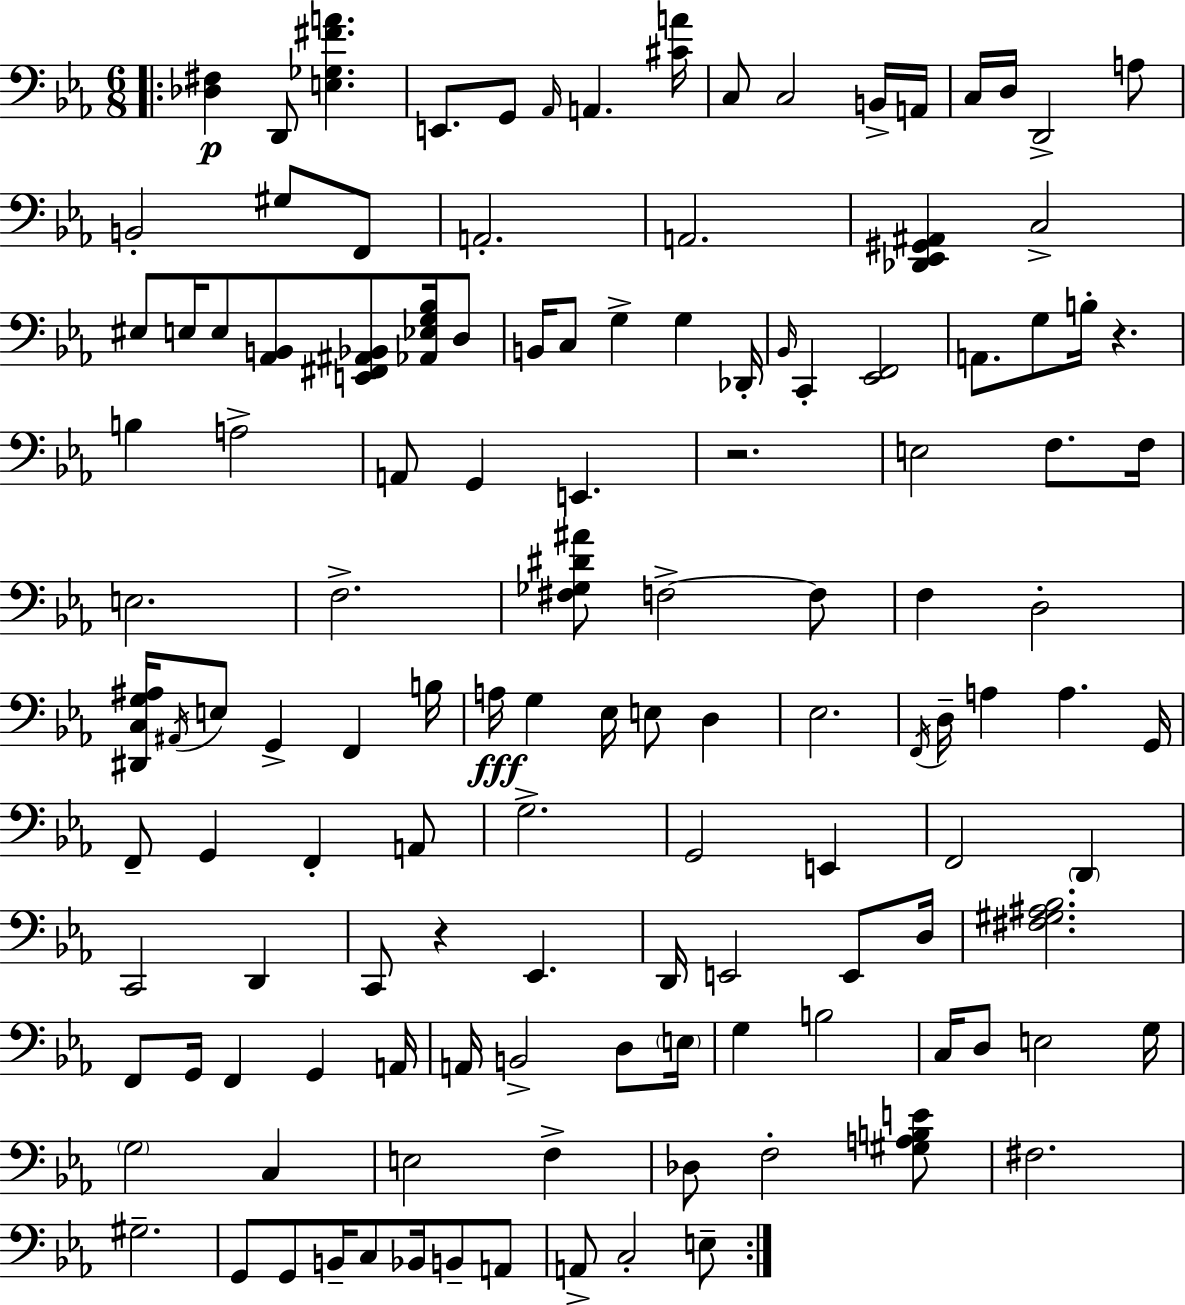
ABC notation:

X:1
T:
M:6/8
L:1/8
K:Eb clef=bass
|: !p![_D,^F,]2 =D,, [=E,_G,^F=A]3 | =E,,3/2 G,, {A,,/2} =A,,3 [^C=A]/2 | C, C,4 !accent!=B,,/2 =A,,/2 | C,/2 D,/2 !accent!D,,4 =A, |
.=B,,4 ^G, F,, | .=A,,6 | =A,,6 | [_D,,E,,^G,,^A,,]2 !accent!C,4 |
^E, =E,/2 =E, [A,,=B,,] [=E,,^F,,^A,,_B,,] [_A,,_E,G,_B,]/2 D, | =B,,/2 C, !accent!G,2 G,2 ._D,,/2 | {B,,/2} .C,,2 [E,,F,,]4 | =A,,3/2 G, .=B,/2 z3 |
=B,2 !accent!=A,4 | =A,, G,,2 =E,,3 | z6 | =E,4 F,3/2 F,/2 |
=E,6 | !accent!F,6 | [^F,_G,^D^A] !accent!=F,4- =F, | F,2 .D,4 |
[^D,,C,G,^A,]/2 {/^A,,/2} =E, !accent!G,,2 F,,2 =B,/2 | !fff!=A,/2 G,2 E,/2 =E, D,2 | E,6 | {/F,,/2} !tenuto!D,/2 =A,2 =A,3 G,,/2 |
!tenuto!F,, G,,2 .F,,2 =A,, | !accent!G,6 | G,,4 =E,,2 | F,,4 D,,2 |
C,,4 D,,2 | C,, z2 E,,3 | D,,/2 =E,,4 =E,, D,/2 | [^F,^G,^A,B,]6 |
F,, G,,/2 F,,2 G,,2 =A,,/2 | =A,,/2 !accent!=B,,4 D, =E,/2 | G,2 =B,4 | C,/2 D, =E,4 G,/2 |
G,4 C,2 | =E,4 !accent!F,2 | _D, .F,4 [^G,=A,=B,=E] | ^F,6 |
!tenuto!^G,6 | G,, G,, !tenuto!=B,,/2 C, _B,,/2 !tenuto!=B,, =A,, | !accent!=A,, .C,4 !tenuto!=E, :|